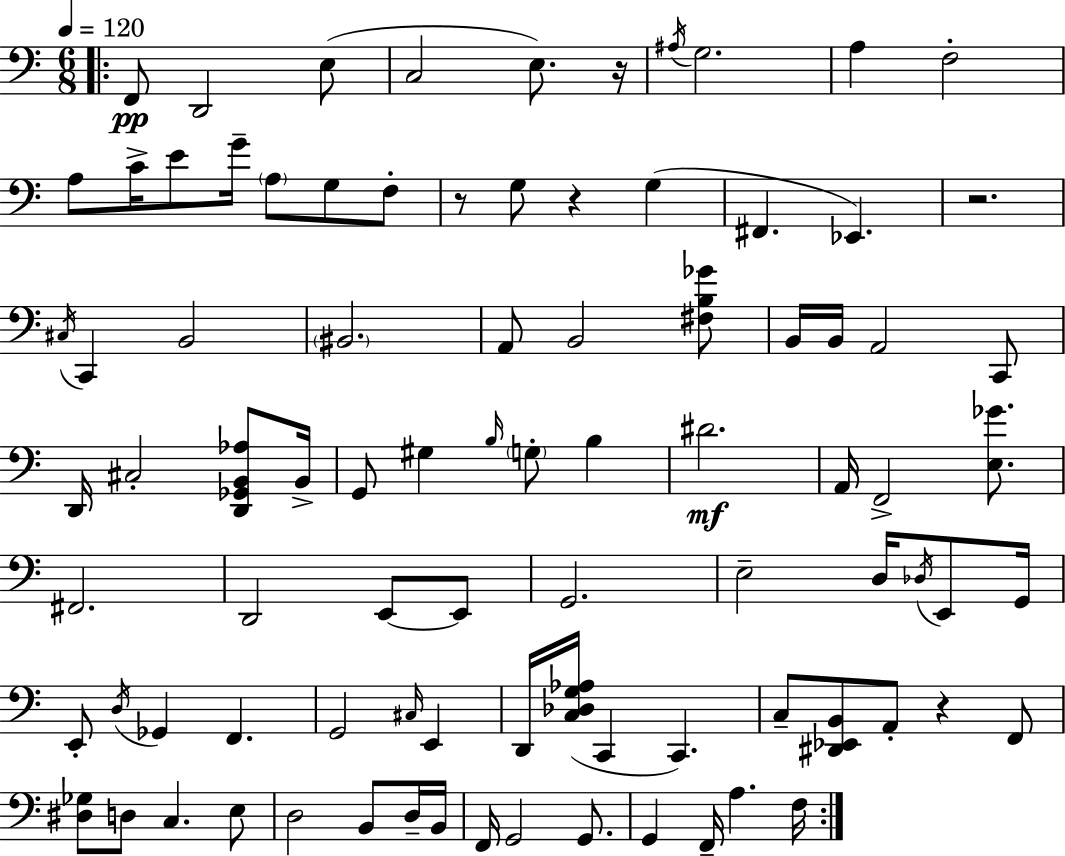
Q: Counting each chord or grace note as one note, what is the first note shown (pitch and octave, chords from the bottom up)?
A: F2